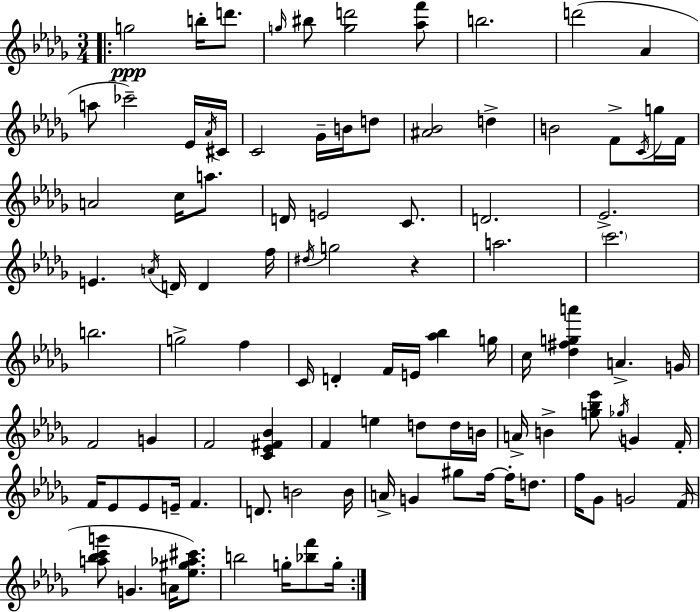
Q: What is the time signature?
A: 3/4